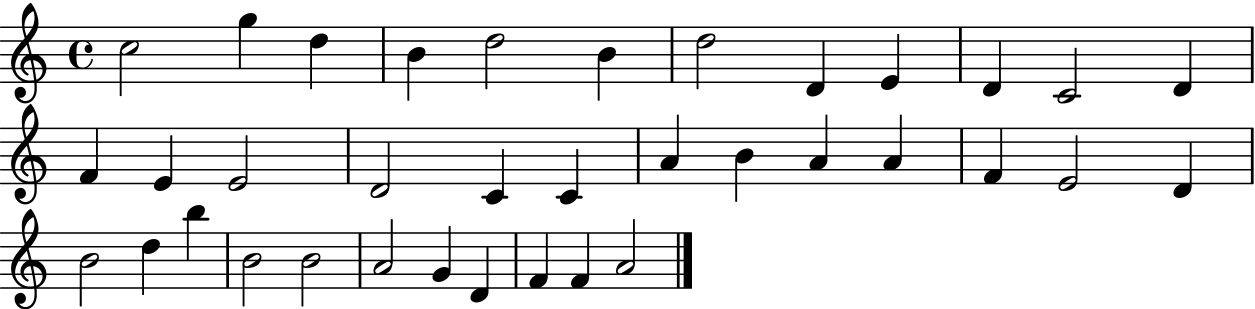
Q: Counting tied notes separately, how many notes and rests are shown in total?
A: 36